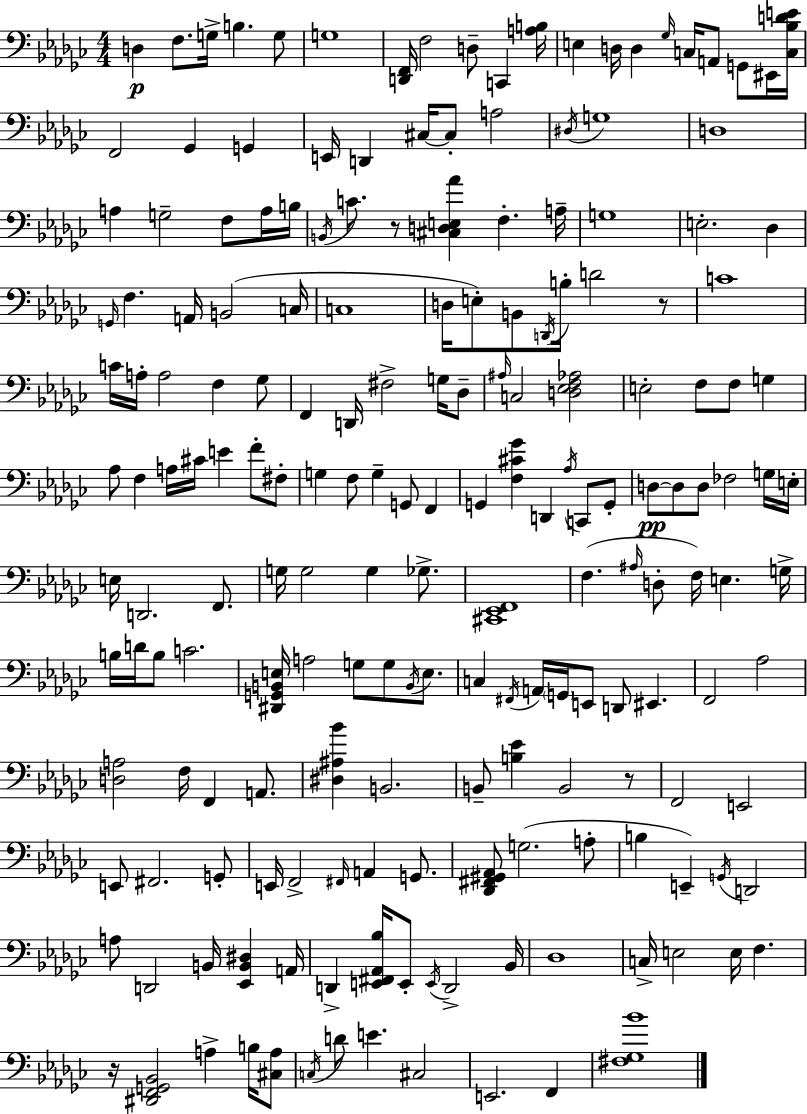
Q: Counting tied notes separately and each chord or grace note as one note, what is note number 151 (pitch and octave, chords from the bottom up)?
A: [Db2,F#2,G#2,Ab2]